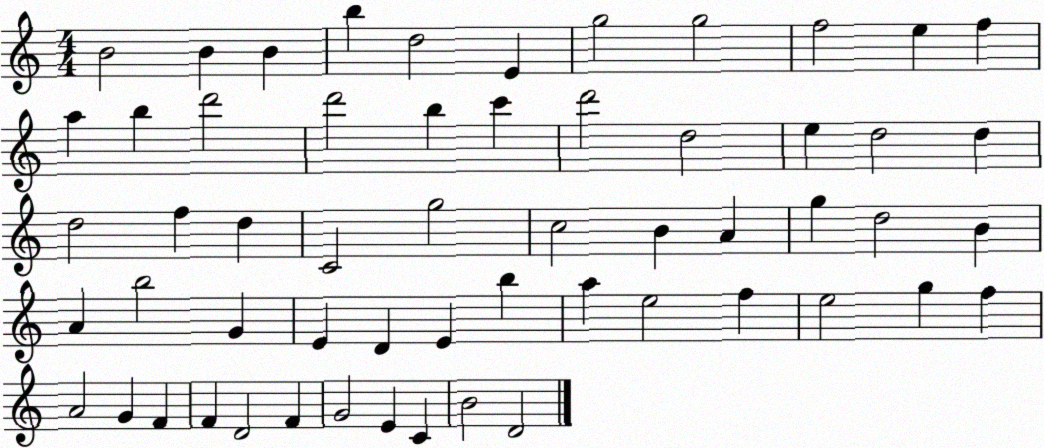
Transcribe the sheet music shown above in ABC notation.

X:1
T:
M:4/4
L:1/8
K:C
B4 B2 B2 | b2 d4 E2 | g4 g4 | f4 e2 f2 |
a2 b2 d'4 | d'4 b2 c'2 | d'4 d4 | e2 d4 d2 |
d4 f2 d2 | C4 g4 | c4 B2 A2 | g2 d4 B2 |
A2 b4 G2 | E2 D2 E2 b2 | a2 e4 f2 | e4 g2 f2 |
A4 G2 F2 | F2 D4 F2 | G4 E2 C2 | B4 D4 |]